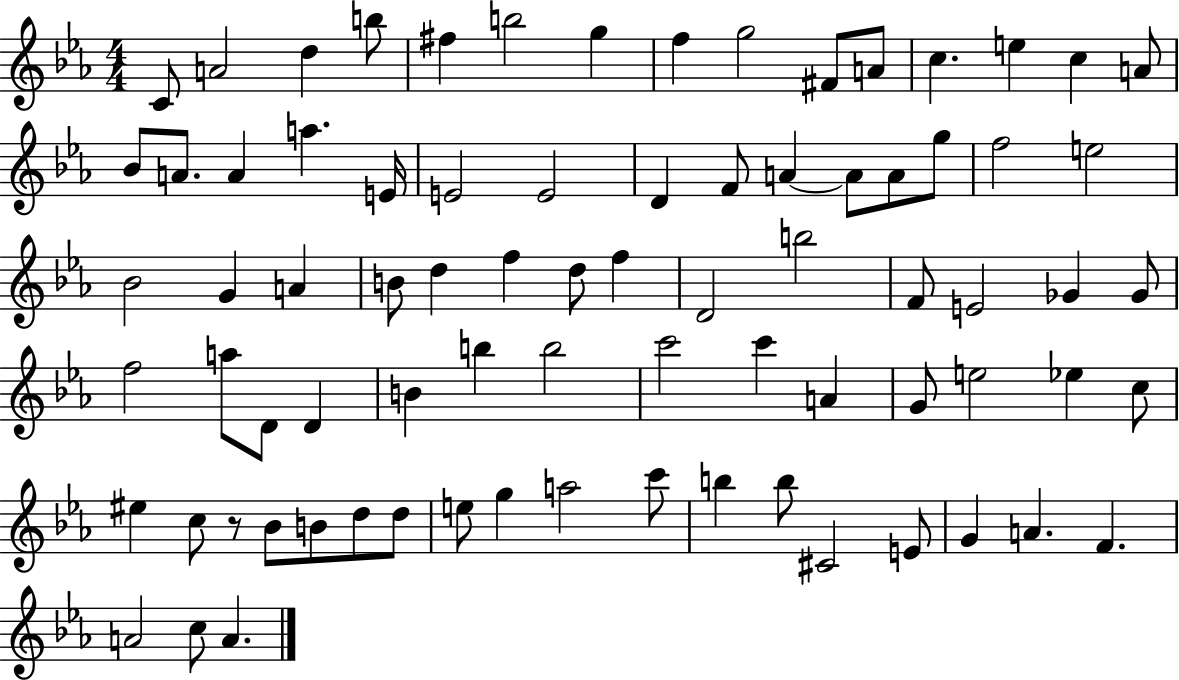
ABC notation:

X:1
T:
M:4/4
L:1/8
K:Eb
C =A4 d2 =b | ^f2 =b4 g2 | f2 g4 ^F =A | c3 =e2 c2 =A |
B =A3/2 =A2 =a3 =E/2 | =E4 =E4 | D2 F =A2- =A =A g | f4 =e4 |
B4 G2 =A2 | =B d2 f2 d f2 | D4 =b4 | F =E4 _G2 _G |
f4 =a D D2 | =B2 =b2 =b4 | c'4 c'2 =A2 | G =e4 _e2 c |
^e2 c z B =B d d | =e g2 =a4 c' | =b2 =b ^C4 =E | G2 =A3 F3 |
=A4 c =A3 |]